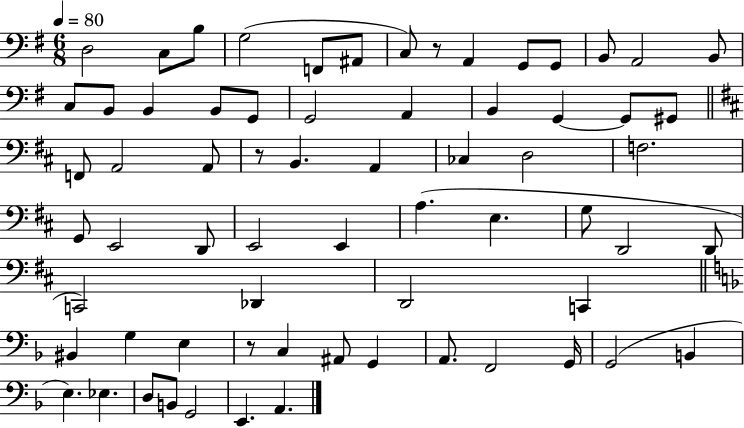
D3/h C3/e B3/e G3/h F2/e A#2/e C3/e R/e A2/q G2/e G2/e B2/e A2/h B2/e C3/e B2/e B2/q B2/e G2/e G2/h A2/q B2/q G2/q G2/e G#2/e F2/e A2/h A2/e R/e B2/q. A2/q Cb3/q D3/h F3/h. G2/e E2/h D2/e E2/h E2/q A3/q. E3/q. G3/e D2/h D2/e C2/h Db2/q D2/h C2/q B#2/q G3/q E3/q R/e C3/q A#2/e G2/q A2/e. F2/h G2/s G2/h B2/q E3/q. Eb3/q. D3/e B2/e G2/h E2/q. A2/q.